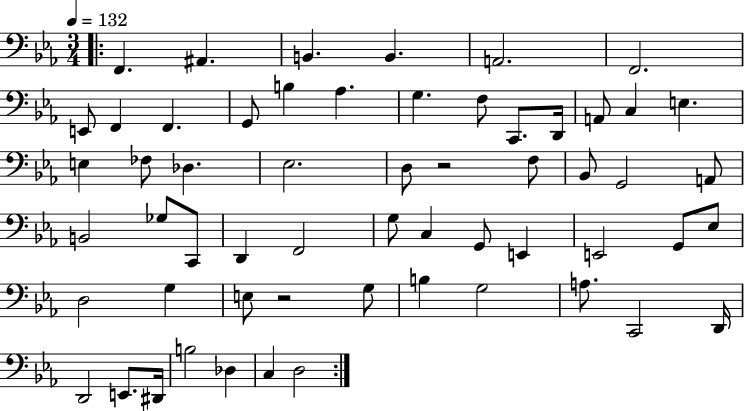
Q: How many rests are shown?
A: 2